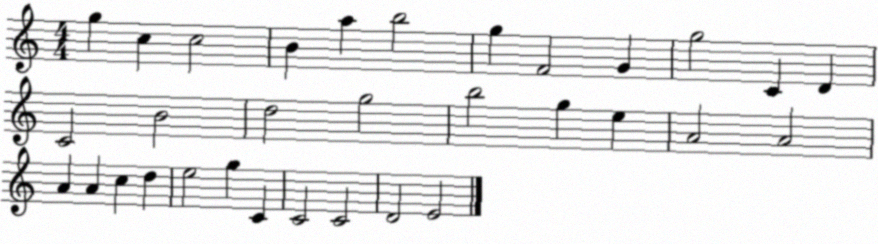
X:1
T:
M:4/4
L:1/8
K:C
g2 c2 c4 | B2 a2 b4 | g2 F4 G2 | g4 C2 D2 |
C4 B4 | d4 g4 | b4 g2 e2 | A4 A4 |
A2 A2 c2 d2 | e4 g2 C2 | C4 C4 | D4 E4 |]